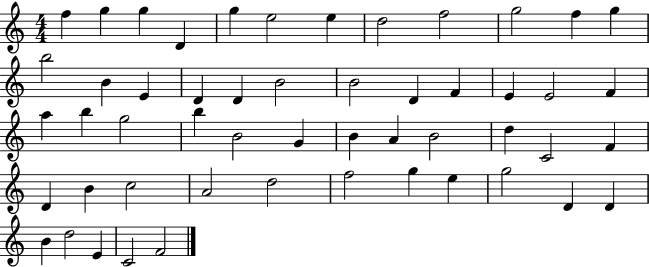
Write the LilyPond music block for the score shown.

{
  \clef treble
  \numericTimeSignature
  \time 4/4
  \key c \major
  f''4 g''4 g''4 d'4 | g''4 e''2 e''4 | d''2 f''2 | g''2 f''4 g''4 | \break b''2 b'4 e'4 | d'4 d'4 b'2 | b'2 d'4 f'4 | e'4 e'2 f'4 | \break a''4 b''4 g''2 | b''4 b'2 g'4 | b'4 a'4 b'2 | d''4 c'2 f'4 | \break d'4 b'4 c''2 | a'2 d''2 | f''2 g''4 e''4 | g''2 d'4 d'4 | \break b'4 d''2 e'4 | c'2 f'2 | \bar "|."
}